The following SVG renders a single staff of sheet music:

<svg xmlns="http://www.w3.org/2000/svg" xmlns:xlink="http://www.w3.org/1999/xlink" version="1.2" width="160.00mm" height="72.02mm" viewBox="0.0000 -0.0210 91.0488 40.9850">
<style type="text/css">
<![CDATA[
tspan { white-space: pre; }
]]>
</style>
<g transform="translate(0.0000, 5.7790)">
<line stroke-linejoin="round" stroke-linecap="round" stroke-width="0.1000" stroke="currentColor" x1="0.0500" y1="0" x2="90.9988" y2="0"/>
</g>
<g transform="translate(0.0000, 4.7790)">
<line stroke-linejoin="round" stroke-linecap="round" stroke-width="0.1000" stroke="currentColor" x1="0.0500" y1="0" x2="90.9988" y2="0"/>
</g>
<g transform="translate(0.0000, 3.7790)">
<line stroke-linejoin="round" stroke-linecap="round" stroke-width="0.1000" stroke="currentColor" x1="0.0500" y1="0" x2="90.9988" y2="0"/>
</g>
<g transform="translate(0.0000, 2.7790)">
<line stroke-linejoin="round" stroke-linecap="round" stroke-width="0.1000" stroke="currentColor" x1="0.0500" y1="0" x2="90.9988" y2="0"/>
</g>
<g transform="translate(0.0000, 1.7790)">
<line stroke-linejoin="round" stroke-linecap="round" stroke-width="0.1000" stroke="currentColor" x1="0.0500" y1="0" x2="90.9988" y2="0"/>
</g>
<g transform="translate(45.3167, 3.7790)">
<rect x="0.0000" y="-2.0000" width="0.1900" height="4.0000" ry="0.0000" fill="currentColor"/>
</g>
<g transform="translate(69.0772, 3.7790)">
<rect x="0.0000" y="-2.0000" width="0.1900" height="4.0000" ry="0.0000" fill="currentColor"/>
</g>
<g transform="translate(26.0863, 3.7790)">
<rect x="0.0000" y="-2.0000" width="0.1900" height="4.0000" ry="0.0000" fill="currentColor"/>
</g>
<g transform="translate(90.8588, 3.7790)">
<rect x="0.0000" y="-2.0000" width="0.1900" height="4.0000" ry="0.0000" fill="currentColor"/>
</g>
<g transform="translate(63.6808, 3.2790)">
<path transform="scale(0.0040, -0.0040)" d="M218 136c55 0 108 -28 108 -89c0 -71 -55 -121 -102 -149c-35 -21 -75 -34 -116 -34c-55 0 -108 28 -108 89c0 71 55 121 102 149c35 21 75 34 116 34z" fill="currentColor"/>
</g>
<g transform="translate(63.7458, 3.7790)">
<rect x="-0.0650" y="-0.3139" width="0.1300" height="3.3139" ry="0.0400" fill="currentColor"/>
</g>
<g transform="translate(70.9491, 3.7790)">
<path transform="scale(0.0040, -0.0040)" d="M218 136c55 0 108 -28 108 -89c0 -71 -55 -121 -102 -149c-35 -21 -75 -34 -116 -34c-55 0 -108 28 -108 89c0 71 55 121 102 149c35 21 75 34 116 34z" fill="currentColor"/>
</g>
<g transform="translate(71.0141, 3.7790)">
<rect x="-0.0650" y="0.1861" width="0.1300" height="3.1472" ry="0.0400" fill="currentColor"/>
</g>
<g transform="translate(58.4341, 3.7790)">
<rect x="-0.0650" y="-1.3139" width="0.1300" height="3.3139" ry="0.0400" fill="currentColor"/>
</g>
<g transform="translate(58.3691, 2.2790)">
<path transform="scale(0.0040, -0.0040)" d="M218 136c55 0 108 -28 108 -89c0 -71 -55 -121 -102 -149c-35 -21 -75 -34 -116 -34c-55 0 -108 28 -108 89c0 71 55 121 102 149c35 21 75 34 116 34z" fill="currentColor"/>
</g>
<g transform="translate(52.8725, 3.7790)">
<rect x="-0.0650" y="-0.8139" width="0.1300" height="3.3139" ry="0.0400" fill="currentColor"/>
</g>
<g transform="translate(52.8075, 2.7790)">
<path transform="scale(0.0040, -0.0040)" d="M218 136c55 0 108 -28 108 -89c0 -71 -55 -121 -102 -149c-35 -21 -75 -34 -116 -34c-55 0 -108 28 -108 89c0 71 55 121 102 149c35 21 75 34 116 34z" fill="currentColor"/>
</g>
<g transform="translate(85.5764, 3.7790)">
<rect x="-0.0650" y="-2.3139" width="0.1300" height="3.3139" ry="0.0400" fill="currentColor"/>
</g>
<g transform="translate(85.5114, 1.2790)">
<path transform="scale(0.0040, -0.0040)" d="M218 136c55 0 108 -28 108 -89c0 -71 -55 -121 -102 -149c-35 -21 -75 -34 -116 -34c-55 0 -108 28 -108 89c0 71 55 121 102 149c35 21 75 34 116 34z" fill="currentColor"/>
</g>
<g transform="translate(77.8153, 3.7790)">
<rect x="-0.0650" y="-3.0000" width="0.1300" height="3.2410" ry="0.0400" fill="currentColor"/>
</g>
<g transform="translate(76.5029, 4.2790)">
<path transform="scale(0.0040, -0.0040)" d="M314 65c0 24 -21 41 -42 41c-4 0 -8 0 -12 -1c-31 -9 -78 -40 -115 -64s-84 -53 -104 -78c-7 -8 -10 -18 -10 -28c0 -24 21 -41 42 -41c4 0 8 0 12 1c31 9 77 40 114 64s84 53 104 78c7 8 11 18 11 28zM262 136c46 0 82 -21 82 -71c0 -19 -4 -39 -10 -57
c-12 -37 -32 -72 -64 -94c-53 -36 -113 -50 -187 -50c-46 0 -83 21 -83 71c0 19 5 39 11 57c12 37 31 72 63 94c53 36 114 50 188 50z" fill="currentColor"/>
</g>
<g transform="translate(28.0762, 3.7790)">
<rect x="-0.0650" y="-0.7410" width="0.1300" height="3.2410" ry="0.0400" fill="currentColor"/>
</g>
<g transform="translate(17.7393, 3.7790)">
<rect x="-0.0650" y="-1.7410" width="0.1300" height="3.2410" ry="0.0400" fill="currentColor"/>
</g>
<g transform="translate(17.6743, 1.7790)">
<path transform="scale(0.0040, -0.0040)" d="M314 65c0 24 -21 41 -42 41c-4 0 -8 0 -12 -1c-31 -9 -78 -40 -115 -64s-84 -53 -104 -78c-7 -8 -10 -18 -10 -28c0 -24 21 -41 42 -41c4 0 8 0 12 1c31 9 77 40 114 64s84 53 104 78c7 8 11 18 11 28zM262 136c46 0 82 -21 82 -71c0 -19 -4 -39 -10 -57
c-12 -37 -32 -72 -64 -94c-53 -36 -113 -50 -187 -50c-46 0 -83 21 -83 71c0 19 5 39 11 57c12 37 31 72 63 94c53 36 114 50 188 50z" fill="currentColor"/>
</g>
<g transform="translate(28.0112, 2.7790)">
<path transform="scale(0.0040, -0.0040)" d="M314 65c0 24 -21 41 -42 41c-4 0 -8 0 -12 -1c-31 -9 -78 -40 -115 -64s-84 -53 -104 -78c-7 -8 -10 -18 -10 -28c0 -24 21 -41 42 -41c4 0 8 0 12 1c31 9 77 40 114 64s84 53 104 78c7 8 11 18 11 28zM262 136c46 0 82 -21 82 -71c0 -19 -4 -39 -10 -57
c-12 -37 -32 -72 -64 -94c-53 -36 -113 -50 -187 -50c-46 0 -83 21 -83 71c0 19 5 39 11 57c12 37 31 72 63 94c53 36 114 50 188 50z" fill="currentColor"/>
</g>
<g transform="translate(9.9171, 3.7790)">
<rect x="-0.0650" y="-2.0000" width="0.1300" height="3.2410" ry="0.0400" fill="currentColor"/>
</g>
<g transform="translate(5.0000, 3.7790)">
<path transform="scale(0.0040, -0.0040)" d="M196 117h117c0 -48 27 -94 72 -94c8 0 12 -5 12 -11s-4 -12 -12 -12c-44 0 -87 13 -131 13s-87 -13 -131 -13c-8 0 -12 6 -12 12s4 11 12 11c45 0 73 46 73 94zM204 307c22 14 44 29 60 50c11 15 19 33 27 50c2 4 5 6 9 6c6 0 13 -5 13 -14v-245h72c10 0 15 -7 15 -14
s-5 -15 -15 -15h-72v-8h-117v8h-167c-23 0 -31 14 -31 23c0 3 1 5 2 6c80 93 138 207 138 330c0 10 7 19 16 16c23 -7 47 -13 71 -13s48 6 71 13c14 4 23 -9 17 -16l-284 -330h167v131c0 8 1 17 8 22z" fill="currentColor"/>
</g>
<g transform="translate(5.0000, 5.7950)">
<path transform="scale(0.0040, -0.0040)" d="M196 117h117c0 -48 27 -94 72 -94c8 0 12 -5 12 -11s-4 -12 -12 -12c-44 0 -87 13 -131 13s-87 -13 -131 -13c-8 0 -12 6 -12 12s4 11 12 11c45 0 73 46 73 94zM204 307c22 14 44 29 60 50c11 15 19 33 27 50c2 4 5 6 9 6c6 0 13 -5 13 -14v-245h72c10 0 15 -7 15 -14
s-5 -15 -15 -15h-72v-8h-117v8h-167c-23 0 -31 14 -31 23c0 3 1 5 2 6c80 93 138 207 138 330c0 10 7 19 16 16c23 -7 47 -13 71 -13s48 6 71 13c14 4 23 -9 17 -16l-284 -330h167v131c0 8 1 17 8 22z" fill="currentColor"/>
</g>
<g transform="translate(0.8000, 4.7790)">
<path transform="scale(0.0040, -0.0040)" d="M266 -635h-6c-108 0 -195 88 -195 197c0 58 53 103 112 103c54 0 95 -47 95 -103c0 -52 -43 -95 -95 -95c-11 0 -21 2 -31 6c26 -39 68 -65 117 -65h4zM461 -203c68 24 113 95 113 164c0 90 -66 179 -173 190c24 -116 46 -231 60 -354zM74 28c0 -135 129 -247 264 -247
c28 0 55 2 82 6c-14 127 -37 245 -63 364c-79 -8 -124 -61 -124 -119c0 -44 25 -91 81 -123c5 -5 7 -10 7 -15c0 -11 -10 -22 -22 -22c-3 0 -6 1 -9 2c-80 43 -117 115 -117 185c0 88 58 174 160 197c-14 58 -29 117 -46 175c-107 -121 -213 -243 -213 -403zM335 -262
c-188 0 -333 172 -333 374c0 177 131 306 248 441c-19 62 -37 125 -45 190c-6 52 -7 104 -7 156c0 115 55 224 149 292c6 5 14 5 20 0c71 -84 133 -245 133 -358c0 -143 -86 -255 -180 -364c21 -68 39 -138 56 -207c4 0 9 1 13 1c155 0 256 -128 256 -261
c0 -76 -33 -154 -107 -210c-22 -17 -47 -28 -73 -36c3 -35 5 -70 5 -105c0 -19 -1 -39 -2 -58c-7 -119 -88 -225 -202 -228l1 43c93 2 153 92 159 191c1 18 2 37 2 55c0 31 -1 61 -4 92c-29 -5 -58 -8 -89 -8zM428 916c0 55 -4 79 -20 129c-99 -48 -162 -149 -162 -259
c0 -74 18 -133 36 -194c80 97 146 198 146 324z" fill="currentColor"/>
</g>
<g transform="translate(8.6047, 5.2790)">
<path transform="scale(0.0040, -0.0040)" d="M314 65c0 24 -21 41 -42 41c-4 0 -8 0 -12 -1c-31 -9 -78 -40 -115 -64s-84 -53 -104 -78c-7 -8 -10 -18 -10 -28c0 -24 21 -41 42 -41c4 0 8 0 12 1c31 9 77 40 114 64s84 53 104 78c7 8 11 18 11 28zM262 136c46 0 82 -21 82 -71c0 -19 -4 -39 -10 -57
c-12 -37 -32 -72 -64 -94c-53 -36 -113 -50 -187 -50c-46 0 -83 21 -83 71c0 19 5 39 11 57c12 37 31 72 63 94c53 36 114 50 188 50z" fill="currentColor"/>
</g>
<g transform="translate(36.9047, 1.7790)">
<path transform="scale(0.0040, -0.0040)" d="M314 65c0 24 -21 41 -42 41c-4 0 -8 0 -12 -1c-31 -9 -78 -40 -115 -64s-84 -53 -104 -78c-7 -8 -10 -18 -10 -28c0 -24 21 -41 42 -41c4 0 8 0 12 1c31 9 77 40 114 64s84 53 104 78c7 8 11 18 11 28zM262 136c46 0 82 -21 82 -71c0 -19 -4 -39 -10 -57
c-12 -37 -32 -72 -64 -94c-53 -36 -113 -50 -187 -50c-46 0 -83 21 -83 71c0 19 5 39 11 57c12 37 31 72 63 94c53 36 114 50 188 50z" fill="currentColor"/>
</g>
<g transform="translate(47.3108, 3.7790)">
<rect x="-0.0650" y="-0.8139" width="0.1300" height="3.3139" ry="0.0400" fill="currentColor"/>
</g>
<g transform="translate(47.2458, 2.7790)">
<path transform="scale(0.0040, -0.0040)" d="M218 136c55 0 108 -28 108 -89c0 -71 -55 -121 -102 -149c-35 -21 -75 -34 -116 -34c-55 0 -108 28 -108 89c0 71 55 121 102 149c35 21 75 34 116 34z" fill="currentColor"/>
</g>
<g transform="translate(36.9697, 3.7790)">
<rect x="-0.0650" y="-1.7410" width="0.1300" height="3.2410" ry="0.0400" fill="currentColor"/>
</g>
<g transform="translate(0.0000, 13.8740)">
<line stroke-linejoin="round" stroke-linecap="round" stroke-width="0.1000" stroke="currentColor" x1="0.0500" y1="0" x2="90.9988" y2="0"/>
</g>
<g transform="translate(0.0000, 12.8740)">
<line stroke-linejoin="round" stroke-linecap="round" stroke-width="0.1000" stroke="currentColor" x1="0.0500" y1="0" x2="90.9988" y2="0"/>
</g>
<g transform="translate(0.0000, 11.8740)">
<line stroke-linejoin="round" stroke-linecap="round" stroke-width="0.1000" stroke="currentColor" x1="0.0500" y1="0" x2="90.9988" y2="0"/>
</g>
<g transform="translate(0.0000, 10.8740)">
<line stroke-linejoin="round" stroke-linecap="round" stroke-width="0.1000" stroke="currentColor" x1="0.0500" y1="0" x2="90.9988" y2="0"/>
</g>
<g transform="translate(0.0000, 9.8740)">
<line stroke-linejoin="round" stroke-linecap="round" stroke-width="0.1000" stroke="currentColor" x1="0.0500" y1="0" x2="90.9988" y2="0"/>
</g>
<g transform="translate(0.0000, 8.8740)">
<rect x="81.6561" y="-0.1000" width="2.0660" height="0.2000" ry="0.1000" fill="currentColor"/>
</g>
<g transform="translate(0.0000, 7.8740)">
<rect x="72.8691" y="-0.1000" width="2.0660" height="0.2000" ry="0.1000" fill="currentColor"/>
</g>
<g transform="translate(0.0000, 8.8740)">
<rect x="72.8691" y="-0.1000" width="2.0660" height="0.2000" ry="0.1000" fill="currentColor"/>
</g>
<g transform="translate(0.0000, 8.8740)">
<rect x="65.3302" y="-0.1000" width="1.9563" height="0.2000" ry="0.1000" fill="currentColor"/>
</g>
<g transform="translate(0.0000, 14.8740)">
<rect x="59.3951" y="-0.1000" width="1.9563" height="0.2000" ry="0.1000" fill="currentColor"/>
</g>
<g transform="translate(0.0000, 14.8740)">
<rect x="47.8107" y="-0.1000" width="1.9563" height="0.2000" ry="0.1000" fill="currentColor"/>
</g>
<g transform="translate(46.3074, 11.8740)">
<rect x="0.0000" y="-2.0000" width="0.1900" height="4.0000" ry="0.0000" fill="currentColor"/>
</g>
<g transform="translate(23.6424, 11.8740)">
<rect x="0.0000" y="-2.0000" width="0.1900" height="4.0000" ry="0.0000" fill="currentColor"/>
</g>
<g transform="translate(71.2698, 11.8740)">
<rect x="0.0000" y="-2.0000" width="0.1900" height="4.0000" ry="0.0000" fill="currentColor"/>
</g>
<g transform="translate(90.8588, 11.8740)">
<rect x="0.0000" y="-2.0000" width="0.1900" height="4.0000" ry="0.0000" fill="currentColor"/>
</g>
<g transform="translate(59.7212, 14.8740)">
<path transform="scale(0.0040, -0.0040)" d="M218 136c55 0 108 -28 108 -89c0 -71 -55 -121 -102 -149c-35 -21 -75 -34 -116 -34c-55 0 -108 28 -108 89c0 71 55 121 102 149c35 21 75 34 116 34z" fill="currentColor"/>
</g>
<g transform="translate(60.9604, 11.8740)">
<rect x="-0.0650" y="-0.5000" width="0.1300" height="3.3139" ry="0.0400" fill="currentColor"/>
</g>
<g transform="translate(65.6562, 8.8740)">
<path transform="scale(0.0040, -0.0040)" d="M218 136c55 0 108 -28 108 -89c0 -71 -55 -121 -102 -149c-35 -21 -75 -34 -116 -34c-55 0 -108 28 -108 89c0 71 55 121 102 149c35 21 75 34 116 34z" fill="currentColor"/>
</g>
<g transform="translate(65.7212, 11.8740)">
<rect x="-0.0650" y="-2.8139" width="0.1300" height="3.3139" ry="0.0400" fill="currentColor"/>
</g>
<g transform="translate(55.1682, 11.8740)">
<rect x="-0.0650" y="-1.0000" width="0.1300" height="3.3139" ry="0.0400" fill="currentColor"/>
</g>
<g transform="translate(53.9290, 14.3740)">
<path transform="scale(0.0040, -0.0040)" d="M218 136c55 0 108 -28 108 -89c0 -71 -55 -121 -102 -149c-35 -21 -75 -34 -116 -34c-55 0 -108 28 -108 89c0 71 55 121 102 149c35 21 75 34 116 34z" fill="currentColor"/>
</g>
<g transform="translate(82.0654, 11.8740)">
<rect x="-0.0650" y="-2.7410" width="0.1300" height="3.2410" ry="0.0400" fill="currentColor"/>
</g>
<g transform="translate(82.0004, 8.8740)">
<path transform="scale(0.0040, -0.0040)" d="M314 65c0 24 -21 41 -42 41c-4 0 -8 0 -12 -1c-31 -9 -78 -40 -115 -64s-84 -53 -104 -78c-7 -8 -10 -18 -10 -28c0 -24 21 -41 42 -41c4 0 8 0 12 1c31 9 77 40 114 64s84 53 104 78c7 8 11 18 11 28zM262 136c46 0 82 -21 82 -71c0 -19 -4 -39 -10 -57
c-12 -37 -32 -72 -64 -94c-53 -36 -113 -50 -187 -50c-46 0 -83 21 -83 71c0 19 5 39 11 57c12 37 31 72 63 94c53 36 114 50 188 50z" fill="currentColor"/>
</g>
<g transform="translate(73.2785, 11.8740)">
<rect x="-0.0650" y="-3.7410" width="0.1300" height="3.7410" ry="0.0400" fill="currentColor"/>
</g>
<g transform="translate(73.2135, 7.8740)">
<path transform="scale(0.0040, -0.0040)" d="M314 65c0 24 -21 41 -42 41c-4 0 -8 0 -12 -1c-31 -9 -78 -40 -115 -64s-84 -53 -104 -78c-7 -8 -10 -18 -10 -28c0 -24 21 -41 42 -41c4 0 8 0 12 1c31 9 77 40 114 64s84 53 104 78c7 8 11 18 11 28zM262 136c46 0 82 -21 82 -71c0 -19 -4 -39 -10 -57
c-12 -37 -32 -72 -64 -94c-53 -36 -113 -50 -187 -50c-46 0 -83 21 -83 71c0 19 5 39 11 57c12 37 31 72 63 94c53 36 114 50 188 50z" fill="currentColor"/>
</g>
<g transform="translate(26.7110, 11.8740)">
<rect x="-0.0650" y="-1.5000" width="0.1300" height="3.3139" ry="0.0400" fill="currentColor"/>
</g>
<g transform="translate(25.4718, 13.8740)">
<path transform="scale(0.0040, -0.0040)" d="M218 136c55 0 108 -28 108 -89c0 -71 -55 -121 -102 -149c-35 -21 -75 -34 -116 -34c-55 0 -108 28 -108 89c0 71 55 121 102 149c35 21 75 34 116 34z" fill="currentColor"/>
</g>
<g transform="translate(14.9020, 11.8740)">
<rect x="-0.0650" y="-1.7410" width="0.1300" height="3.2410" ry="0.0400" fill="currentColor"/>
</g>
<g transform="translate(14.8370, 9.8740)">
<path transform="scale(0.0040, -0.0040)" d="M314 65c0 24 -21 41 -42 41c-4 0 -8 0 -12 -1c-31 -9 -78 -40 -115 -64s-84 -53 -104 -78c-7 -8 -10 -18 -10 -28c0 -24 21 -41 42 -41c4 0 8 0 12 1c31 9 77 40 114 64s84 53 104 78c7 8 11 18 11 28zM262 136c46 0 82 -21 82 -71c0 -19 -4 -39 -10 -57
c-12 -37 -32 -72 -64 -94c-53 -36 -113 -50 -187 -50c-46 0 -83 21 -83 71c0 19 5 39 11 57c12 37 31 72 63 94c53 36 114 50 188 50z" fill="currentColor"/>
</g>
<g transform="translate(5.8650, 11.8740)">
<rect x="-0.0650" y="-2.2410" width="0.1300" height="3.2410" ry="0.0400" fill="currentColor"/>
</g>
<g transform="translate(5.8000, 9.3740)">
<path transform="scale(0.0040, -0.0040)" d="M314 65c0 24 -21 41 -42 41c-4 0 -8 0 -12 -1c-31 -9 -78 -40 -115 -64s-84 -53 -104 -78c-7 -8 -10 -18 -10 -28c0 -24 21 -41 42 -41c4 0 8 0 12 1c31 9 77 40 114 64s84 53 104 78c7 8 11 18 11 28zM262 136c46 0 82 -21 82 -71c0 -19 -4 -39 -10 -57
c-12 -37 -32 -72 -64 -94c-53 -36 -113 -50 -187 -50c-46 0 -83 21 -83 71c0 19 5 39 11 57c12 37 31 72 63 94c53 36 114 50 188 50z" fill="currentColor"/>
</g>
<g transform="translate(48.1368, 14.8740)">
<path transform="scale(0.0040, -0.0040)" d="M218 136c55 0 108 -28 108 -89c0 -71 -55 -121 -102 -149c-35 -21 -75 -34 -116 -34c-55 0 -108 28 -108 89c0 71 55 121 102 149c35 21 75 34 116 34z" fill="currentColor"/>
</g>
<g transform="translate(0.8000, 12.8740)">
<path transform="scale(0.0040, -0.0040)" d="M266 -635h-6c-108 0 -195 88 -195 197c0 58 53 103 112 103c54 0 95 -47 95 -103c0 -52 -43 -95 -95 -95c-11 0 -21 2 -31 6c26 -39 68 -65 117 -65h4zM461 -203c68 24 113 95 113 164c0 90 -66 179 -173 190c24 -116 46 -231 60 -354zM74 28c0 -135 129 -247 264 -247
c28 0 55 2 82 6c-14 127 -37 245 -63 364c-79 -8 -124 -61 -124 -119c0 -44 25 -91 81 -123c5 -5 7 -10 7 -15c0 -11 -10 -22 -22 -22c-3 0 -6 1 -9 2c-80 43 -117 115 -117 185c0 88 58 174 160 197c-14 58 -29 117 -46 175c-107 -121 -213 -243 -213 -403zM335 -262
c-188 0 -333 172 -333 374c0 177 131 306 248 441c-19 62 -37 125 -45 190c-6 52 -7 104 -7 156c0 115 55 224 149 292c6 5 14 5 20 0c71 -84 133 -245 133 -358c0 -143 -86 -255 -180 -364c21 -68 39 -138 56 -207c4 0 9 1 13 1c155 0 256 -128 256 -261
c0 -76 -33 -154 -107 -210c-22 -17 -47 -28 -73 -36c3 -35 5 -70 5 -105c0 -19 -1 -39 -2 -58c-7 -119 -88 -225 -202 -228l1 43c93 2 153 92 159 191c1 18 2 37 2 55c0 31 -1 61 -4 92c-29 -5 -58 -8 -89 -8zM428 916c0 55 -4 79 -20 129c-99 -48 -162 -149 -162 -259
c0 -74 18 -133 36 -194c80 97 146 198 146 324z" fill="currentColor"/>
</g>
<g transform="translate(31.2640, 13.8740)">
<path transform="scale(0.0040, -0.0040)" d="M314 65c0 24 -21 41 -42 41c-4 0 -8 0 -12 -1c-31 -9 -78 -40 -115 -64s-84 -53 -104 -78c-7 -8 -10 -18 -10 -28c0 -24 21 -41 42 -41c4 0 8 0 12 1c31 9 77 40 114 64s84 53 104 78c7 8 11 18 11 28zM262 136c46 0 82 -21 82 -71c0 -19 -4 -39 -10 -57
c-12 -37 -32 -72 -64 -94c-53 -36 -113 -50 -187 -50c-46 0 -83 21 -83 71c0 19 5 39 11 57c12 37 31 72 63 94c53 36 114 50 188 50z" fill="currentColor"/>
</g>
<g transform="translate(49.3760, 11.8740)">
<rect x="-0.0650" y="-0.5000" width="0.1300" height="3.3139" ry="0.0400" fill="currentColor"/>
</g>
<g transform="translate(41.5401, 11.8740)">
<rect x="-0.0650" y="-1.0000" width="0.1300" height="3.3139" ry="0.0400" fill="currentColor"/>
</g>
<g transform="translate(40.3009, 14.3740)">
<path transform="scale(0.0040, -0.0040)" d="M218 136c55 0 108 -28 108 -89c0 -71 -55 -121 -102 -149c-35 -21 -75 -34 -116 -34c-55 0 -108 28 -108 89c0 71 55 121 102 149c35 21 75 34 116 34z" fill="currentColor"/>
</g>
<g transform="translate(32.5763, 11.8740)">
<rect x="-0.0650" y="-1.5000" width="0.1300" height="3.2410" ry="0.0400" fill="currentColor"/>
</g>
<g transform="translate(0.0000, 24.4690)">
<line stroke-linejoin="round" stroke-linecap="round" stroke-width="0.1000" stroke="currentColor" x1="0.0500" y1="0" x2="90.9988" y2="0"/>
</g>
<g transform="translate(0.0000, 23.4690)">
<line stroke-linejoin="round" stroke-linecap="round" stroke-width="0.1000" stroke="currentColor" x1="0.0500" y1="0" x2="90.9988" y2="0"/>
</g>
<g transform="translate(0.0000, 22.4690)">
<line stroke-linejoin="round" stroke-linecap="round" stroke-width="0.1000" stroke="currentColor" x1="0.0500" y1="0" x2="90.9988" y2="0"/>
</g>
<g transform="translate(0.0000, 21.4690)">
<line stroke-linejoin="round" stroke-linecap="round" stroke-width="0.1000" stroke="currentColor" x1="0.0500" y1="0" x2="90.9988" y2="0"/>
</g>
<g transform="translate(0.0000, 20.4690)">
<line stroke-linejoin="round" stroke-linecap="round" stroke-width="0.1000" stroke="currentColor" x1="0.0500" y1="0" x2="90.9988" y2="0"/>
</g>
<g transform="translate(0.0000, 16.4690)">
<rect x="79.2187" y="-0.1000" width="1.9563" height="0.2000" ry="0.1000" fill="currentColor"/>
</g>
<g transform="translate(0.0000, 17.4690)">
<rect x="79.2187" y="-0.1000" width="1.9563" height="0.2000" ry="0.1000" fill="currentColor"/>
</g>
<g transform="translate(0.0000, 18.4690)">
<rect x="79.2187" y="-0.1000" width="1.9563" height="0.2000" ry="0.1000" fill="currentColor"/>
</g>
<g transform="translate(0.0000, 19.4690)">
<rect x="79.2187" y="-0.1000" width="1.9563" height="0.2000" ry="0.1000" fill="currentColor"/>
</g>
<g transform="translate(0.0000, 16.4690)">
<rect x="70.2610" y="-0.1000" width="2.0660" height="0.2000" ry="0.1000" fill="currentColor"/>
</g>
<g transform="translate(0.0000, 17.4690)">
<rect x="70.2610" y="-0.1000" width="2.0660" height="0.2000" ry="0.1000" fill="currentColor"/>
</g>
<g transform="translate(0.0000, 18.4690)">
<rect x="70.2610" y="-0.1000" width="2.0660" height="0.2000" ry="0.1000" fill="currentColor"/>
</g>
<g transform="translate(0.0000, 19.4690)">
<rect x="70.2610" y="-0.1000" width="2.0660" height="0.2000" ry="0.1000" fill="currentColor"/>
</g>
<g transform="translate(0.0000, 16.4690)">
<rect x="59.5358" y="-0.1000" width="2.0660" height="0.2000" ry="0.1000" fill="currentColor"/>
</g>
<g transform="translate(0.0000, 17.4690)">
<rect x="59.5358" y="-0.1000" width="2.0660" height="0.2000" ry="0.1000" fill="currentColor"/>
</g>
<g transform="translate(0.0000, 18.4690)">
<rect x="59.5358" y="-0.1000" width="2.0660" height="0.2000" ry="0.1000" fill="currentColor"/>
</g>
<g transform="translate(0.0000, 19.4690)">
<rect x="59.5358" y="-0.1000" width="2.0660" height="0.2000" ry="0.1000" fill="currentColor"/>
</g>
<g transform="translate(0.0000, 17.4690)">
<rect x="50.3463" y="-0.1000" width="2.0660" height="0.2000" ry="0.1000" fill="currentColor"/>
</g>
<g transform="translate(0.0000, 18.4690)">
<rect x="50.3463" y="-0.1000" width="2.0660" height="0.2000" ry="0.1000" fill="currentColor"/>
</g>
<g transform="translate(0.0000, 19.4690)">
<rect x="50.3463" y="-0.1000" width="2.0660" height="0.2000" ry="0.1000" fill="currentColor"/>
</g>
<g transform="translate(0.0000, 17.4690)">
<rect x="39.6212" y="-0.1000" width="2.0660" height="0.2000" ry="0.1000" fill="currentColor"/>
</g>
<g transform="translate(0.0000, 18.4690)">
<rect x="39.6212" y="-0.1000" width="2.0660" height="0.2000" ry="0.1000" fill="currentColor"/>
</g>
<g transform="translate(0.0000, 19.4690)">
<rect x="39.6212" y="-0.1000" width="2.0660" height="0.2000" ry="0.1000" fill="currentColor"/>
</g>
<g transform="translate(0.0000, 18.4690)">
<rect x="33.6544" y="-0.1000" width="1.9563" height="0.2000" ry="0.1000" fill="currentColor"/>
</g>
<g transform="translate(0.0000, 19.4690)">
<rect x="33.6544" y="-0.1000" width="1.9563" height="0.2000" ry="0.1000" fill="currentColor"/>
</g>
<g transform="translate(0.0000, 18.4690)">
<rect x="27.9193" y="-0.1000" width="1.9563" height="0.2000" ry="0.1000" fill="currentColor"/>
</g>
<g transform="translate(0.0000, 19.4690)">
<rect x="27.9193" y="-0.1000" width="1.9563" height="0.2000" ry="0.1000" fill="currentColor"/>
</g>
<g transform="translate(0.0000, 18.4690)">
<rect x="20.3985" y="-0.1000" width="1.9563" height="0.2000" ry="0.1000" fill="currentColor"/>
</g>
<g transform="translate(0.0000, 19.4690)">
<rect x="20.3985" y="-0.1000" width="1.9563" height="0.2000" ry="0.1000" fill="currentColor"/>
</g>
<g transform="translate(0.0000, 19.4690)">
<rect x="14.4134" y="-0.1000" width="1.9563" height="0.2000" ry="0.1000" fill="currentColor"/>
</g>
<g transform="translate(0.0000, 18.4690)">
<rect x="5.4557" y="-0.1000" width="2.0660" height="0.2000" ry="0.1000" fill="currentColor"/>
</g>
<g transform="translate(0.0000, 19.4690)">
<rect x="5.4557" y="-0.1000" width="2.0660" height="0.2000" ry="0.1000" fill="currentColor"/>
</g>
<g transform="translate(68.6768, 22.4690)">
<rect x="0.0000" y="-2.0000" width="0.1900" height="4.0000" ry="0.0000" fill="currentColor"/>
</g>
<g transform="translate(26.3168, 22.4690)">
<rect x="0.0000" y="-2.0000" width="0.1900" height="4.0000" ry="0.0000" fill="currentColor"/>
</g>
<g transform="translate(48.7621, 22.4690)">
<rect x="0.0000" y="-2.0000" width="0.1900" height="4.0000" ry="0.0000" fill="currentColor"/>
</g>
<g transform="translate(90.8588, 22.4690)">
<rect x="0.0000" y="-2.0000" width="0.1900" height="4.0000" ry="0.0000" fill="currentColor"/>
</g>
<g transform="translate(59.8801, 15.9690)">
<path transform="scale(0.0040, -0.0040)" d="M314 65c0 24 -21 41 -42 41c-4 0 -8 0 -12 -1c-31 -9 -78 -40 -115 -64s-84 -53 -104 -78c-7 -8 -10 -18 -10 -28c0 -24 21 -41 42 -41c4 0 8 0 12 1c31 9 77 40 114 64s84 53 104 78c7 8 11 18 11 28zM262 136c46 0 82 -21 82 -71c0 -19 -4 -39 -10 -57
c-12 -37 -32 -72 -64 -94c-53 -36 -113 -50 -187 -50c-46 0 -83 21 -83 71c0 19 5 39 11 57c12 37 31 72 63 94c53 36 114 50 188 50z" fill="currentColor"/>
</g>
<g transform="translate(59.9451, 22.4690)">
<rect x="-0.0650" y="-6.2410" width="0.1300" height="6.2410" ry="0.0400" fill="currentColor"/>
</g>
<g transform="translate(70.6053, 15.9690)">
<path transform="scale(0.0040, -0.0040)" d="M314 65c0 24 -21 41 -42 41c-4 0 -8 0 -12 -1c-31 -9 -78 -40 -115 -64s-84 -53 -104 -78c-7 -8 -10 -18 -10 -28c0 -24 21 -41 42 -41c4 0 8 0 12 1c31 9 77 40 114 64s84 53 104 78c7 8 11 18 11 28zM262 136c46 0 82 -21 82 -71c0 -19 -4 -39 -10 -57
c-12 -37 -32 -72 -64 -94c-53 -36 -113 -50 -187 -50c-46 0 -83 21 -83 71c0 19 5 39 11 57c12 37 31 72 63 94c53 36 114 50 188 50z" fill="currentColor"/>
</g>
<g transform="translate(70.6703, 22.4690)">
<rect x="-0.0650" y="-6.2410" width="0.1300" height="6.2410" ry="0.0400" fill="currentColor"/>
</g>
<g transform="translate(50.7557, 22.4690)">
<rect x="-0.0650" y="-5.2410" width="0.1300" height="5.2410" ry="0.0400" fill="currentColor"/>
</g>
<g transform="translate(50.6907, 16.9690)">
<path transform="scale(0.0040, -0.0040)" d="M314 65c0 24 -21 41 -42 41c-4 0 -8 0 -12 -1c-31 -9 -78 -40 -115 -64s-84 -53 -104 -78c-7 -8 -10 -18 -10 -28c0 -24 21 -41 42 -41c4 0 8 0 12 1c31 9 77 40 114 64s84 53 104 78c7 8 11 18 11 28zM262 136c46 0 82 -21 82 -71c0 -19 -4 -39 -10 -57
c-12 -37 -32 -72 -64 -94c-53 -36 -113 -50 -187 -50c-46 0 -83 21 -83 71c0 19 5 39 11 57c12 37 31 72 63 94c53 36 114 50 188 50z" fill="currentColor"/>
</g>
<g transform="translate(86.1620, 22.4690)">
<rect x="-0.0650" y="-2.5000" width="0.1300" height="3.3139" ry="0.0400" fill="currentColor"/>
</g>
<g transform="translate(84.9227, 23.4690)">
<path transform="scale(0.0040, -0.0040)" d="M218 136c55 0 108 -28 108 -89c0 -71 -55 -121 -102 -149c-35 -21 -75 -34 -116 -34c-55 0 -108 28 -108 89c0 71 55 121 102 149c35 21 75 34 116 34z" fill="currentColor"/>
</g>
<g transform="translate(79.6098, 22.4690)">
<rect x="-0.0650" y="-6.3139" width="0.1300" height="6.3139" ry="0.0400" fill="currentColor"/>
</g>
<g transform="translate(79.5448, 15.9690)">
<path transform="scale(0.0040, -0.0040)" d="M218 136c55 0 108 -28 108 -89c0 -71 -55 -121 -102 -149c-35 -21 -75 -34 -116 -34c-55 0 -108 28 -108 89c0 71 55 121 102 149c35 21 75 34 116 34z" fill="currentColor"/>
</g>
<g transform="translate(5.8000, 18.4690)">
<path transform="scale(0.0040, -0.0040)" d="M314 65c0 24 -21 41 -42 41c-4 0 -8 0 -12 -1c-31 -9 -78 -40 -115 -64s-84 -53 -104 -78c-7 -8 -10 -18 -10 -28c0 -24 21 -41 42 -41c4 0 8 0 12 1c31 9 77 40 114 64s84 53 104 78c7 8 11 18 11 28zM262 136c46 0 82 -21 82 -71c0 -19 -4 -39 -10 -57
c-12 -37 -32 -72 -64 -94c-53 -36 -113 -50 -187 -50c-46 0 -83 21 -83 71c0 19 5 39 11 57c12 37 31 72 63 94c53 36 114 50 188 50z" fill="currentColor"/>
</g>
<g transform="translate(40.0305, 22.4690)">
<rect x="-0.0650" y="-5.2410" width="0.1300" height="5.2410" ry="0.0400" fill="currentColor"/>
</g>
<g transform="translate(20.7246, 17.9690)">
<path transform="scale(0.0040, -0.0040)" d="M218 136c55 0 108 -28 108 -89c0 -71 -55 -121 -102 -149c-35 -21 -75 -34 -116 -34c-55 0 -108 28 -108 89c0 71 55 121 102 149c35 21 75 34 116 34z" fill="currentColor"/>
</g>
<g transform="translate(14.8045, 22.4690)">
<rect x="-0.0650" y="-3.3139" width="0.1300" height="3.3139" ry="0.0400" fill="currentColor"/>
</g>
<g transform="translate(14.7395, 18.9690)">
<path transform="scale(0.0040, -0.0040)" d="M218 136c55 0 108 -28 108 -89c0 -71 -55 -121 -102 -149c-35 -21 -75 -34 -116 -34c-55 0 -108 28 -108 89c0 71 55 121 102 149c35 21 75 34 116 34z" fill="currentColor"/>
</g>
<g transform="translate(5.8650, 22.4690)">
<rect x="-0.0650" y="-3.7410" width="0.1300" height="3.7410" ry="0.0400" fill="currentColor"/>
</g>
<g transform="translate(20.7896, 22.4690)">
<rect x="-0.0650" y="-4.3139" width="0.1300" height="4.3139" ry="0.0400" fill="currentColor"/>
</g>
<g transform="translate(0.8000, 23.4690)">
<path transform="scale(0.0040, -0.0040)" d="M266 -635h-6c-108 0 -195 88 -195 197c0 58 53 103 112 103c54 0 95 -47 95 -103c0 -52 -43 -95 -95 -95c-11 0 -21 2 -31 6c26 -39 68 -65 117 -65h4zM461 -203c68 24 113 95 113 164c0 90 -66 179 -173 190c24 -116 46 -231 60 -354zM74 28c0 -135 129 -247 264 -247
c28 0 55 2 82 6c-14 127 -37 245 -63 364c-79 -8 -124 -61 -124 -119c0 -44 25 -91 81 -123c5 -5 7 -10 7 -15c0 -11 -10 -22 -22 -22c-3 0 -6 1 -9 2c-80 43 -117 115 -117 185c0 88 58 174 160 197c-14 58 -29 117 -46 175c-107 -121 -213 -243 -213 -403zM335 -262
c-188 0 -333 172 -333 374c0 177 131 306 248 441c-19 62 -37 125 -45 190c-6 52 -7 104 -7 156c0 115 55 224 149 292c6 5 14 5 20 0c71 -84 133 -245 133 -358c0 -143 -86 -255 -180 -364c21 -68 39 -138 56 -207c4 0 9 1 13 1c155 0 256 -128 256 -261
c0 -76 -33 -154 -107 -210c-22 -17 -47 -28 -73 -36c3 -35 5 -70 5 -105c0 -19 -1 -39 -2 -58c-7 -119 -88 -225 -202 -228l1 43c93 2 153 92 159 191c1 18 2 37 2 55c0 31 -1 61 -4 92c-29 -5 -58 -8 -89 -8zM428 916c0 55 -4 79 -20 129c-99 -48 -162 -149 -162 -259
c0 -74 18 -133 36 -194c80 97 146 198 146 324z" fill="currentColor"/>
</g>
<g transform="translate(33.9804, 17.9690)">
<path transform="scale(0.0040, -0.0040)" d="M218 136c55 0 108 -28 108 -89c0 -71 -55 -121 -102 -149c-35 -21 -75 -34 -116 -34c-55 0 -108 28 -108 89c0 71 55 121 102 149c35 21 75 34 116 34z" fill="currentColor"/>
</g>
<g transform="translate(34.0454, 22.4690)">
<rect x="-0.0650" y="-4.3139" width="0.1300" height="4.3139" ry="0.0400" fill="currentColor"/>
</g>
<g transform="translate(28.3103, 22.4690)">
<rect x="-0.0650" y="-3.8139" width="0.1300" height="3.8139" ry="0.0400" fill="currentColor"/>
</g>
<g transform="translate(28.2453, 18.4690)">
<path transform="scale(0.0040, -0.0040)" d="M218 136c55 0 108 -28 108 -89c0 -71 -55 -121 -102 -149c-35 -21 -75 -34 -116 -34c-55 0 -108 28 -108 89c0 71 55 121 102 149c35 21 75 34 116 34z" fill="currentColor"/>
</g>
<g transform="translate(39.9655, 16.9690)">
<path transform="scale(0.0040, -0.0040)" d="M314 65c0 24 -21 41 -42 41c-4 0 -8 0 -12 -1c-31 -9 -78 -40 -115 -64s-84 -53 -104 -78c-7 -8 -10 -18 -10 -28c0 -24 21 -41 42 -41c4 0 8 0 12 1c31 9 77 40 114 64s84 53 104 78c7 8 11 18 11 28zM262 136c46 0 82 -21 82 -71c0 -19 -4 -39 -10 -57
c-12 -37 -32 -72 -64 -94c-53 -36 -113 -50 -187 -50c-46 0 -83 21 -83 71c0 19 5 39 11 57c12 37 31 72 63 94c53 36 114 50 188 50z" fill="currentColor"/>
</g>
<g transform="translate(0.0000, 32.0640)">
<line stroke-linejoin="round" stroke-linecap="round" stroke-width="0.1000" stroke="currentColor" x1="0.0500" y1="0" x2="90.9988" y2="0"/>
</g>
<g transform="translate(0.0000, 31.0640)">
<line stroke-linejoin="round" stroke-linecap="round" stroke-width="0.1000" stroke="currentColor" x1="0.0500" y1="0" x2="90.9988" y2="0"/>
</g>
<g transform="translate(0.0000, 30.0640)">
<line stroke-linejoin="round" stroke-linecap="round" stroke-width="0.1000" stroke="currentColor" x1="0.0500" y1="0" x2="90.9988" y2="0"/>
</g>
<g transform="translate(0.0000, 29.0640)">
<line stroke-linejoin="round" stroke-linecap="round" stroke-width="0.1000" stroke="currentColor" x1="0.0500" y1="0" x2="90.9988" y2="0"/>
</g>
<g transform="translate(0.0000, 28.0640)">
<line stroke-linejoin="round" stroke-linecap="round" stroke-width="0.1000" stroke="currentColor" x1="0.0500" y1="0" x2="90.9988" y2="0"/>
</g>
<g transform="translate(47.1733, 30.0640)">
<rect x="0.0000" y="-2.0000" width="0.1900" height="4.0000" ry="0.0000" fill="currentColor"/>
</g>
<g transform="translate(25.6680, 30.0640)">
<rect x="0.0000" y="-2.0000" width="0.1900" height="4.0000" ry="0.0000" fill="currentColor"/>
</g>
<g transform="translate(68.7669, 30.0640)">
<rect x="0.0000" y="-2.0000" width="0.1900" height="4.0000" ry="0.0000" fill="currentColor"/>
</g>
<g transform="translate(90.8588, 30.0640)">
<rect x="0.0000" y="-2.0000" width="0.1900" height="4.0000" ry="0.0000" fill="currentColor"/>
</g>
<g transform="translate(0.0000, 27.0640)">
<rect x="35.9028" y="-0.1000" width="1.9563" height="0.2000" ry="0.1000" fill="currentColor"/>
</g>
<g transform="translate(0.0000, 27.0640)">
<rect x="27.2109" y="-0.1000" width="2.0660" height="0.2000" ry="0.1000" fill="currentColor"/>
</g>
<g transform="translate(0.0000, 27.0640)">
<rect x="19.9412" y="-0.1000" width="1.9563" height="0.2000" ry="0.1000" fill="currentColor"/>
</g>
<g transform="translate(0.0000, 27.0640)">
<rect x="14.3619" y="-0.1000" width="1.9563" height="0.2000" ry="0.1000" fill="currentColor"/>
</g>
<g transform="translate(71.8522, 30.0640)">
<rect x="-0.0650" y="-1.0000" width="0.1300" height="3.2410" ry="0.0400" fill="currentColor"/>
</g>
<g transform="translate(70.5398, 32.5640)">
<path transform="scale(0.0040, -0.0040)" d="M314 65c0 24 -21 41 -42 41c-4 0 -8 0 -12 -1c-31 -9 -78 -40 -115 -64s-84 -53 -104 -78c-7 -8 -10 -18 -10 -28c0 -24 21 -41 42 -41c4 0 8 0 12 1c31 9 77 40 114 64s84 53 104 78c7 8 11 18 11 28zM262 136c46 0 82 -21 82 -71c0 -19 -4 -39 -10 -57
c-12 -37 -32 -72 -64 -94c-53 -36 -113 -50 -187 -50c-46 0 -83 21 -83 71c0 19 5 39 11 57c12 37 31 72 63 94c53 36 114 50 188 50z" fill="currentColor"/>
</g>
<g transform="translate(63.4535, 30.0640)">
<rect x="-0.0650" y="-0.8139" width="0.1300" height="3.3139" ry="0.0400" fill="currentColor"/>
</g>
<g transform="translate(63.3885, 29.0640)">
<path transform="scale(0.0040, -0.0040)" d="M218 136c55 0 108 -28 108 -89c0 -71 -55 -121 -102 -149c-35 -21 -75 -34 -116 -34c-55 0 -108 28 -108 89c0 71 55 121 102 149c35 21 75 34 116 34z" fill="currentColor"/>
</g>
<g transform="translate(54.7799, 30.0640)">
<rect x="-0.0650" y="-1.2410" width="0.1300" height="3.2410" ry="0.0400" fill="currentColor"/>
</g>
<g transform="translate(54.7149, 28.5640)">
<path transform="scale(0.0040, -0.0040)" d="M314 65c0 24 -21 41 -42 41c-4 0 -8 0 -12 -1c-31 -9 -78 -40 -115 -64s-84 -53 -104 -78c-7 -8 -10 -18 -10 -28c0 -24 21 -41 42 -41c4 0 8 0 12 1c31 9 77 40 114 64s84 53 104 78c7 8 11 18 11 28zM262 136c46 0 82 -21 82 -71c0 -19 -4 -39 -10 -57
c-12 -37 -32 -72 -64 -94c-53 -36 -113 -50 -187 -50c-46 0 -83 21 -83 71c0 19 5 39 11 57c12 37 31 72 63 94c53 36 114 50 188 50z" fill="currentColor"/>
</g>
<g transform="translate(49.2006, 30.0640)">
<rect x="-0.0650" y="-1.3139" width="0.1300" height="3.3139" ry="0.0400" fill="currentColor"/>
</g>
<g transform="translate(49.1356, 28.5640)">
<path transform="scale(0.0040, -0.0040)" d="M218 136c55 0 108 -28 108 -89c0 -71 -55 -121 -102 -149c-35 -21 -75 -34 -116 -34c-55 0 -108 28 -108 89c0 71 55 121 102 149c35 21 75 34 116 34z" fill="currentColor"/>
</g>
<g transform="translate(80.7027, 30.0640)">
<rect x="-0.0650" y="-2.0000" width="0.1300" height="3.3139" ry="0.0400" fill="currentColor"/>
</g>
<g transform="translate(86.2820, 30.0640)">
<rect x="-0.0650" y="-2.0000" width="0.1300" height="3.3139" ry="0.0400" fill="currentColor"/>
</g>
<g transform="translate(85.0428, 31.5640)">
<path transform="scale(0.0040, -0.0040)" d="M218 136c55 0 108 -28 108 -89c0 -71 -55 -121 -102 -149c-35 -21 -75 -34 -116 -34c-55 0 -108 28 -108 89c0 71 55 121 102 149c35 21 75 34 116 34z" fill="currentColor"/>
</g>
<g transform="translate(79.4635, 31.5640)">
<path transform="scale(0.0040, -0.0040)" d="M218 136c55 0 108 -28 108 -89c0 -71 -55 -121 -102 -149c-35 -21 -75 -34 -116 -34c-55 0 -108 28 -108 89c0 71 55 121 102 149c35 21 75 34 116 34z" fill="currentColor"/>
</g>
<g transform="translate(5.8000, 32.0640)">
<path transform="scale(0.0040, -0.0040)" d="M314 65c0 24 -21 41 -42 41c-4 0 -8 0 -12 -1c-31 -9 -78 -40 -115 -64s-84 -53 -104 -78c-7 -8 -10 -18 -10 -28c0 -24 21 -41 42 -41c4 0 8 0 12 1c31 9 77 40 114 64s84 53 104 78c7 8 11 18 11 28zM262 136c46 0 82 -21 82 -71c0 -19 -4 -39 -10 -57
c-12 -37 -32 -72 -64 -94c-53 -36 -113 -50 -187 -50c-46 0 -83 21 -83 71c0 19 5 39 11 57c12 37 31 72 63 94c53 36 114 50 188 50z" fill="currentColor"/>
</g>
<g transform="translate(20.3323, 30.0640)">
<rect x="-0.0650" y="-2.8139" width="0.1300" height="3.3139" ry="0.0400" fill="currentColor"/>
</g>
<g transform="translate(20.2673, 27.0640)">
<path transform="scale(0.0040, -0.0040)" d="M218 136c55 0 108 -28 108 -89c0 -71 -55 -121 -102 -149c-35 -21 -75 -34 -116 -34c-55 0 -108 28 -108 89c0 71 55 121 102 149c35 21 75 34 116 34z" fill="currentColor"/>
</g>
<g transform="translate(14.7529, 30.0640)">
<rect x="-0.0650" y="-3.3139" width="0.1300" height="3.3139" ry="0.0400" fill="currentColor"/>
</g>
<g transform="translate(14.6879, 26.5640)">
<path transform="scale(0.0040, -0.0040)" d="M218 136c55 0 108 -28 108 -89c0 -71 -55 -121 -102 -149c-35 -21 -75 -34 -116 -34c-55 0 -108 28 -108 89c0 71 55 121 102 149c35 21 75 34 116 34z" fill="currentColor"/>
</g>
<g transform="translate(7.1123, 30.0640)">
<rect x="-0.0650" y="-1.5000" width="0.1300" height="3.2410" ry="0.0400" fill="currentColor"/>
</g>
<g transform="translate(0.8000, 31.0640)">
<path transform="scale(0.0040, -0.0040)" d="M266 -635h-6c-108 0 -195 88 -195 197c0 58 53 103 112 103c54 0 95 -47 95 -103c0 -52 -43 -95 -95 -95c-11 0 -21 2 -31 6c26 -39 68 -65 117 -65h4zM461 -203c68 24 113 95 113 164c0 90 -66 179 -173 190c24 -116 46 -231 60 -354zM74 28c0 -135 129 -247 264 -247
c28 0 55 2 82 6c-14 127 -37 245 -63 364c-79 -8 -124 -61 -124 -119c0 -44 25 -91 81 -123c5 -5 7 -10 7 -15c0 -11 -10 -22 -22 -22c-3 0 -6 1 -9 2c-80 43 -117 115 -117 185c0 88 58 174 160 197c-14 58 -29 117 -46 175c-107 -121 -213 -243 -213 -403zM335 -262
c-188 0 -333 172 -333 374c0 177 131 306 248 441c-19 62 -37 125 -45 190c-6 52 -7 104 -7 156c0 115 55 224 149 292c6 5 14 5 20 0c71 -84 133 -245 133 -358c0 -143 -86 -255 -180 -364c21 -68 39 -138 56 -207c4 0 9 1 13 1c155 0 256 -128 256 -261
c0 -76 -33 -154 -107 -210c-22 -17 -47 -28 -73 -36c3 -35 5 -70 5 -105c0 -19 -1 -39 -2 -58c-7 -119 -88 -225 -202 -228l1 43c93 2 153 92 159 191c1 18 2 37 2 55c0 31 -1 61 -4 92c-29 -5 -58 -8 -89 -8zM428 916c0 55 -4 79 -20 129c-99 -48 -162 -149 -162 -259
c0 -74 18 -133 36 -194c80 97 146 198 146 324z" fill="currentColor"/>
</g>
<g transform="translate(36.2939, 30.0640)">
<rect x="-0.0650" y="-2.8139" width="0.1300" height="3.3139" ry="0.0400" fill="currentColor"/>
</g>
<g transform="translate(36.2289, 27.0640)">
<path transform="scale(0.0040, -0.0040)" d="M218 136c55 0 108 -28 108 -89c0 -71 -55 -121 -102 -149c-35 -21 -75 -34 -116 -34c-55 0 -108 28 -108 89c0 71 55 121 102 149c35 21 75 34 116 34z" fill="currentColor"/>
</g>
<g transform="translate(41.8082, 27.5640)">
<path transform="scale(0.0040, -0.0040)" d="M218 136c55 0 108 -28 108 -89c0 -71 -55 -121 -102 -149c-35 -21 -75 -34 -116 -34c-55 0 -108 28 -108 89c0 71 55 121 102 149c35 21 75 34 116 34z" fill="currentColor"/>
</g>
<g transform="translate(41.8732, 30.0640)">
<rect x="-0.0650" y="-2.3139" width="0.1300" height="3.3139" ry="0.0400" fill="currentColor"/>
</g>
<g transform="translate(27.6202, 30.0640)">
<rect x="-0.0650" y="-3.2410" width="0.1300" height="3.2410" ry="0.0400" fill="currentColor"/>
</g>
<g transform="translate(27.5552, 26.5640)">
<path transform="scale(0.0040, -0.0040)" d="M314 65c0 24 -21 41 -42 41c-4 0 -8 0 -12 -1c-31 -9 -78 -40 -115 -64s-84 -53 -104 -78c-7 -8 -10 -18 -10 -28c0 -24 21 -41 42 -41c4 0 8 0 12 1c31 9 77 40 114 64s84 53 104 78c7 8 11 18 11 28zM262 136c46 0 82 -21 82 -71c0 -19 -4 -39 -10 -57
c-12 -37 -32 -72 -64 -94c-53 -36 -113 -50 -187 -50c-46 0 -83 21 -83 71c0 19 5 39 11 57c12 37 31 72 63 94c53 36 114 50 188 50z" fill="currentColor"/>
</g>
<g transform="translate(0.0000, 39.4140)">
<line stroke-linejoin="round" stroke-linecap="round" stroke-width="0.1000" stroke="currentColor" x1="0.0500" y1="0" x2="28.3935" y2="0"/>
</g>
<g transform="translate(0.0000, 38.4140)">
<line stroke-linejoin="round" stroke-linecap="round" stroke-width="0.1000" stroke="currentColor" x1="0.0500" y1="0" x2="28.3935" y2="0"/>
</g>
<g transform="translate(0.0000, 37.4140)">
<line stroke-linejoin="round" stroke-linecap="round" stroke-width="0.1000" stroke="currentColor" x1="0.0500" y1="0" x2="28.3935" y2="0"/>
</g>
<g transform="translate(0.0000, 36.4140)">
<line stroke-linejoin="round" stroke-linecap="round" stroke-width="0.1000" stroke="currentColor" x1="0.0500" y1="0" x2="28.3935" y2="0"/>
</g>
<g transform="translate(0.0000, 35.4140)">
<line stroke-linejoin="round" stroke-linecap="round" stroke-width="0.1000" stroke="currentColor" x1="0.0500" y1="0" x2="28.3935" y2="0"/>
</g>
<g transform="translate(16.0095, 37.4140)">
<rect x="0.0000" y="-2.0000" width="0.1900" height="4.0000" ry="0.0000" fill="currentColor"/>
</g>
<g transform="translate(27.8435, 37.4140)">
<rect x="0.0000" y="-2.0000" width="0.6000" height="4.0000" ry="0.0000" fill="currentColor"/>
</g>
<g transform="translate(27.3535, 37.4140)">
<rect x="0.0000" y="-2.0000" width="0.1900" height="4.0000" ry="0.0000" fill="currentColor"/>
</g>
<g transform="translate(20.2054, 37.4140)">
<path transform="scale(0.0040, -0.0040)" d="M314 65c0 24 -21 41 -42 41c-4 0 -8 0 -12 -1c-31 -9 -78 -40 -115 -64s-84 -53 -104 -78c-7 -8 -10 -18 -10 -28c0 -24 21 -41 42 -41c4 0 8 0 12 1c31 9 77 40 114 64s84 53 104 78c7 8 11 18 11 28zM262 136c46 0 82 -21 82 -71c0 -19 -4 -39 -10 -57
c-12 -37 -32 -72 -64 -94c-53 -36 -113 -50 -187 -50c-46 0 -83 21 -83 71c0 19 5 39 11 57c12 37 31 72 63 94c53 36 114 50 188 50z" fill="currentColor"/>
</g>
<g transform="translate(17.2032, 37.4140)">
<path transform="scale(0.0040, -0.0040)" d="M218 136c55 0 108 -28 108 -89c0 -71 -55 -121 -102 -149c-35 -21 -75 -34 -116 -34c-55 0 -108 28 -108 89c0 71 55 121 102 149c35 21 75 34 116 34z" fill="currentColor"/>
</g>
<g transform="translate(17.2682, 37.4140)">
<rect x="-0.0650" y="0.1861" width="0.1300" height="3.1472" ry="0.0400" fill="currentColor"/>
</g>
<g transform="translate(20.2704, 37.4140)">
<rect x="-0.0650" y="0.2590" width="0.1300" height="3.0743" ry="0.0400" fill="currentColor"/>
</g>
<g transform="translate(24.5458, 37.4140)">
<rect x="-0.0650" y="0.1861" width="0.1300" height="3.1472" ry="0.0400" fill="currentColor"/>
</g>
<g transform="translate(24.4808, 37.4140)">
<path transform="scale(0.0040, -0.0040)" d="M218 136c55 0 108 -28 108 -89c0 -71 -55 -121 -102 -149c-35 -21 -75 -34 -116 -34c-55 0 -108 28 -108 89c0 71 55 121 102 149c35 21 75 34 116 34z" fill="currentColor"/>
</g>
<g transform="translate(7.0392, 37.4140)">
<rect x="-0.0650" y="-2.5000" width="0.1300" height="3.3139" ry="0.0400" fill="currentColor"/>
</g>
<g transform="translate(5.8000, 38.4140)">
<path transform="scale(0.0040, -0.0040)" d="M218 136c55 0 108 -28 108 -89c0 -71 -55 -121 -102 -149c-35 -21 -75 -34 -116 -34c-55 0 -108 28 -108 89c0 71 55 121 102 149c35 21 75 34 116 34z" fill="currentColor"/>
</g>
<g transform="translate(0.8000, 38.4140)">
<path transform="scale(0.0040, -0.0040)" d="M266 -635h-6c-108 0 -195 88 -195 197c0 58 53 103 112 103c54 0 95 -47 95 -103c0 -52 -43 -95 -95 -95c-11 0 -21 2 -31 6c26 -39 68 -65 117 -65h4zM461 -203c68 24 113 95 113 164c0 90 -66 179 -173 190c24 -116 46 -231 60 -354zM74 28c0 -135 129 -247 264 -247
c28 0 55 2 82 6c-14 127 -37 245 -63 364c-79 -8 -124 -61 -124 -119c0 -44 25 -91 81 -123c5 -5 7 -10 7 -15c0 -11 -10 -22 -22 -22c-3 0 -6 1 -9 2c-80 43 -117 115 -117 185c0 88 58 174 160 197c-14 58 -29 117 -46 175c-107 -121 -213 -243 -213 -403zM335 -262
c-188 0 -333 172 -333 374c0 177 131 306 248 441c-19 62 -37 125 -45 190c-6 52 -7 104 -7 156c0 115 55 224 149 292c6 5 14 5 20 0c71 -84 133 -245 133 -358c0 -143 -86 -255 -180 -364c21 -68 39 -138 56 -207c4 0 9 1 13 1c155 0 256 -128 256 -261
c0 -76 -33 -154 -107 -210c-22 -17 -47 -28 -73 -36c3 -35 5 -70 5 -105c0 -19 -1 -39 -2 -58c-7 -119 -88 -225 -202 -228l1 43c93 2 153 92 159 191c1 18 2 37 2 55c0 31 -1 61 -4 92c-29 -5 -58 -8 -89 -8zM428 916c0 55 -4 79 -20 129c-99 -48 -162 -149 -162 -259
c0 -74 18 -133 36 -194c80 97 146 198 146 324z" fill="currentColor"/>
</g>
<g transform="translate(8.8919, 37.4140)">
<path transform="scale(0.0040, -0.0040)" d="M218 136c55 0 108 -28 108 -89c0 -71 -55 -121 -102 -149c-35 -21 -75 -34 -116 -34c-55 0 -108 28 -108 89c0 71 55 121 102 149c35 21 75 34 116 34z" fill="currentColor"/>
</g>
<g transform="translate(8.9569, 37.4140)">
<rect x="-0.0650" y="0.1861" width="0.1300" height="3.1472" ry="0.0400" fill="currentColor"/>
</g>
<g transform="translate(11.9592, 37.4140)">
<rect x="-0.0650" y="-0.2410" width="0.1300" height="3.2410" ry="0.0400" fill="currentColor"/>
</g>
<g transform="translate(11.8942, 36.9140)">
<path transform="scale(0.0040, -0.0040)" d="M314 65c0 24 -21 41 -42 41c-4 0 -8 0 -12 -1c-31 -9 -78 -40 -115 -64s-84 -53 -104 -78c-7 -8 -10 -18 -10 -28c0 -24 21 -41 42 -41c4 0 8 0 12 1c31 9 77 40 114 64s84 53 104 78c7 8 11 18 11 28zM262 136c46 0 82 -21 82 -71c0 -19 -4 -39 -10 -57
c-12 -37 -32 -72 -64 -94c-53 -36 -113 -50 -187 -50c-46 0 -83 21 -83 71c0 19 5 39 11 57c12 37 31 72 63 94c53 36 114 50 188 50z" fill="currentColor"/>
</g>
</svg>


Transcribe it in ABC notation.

X:1
T:
M:4/4
L:1/8
K:C
F4 f4 | d4 f4 | d2 d2 e2 c2 | B2 A4 g2 |
g4 f4 | E2 E4 D2 | C2 D2 C2 a2 | c'4 a4 |
c'4 b2 d'2 | c'2 d'2 f'4 | f'4 a'4 | a'4 a'2 G2 |
E4 b2 a2 | b4 a2 g2 | e2 e4 d2 | D4 F2 F2 |
G2 B2 c4 | B2 B4 B2 |]